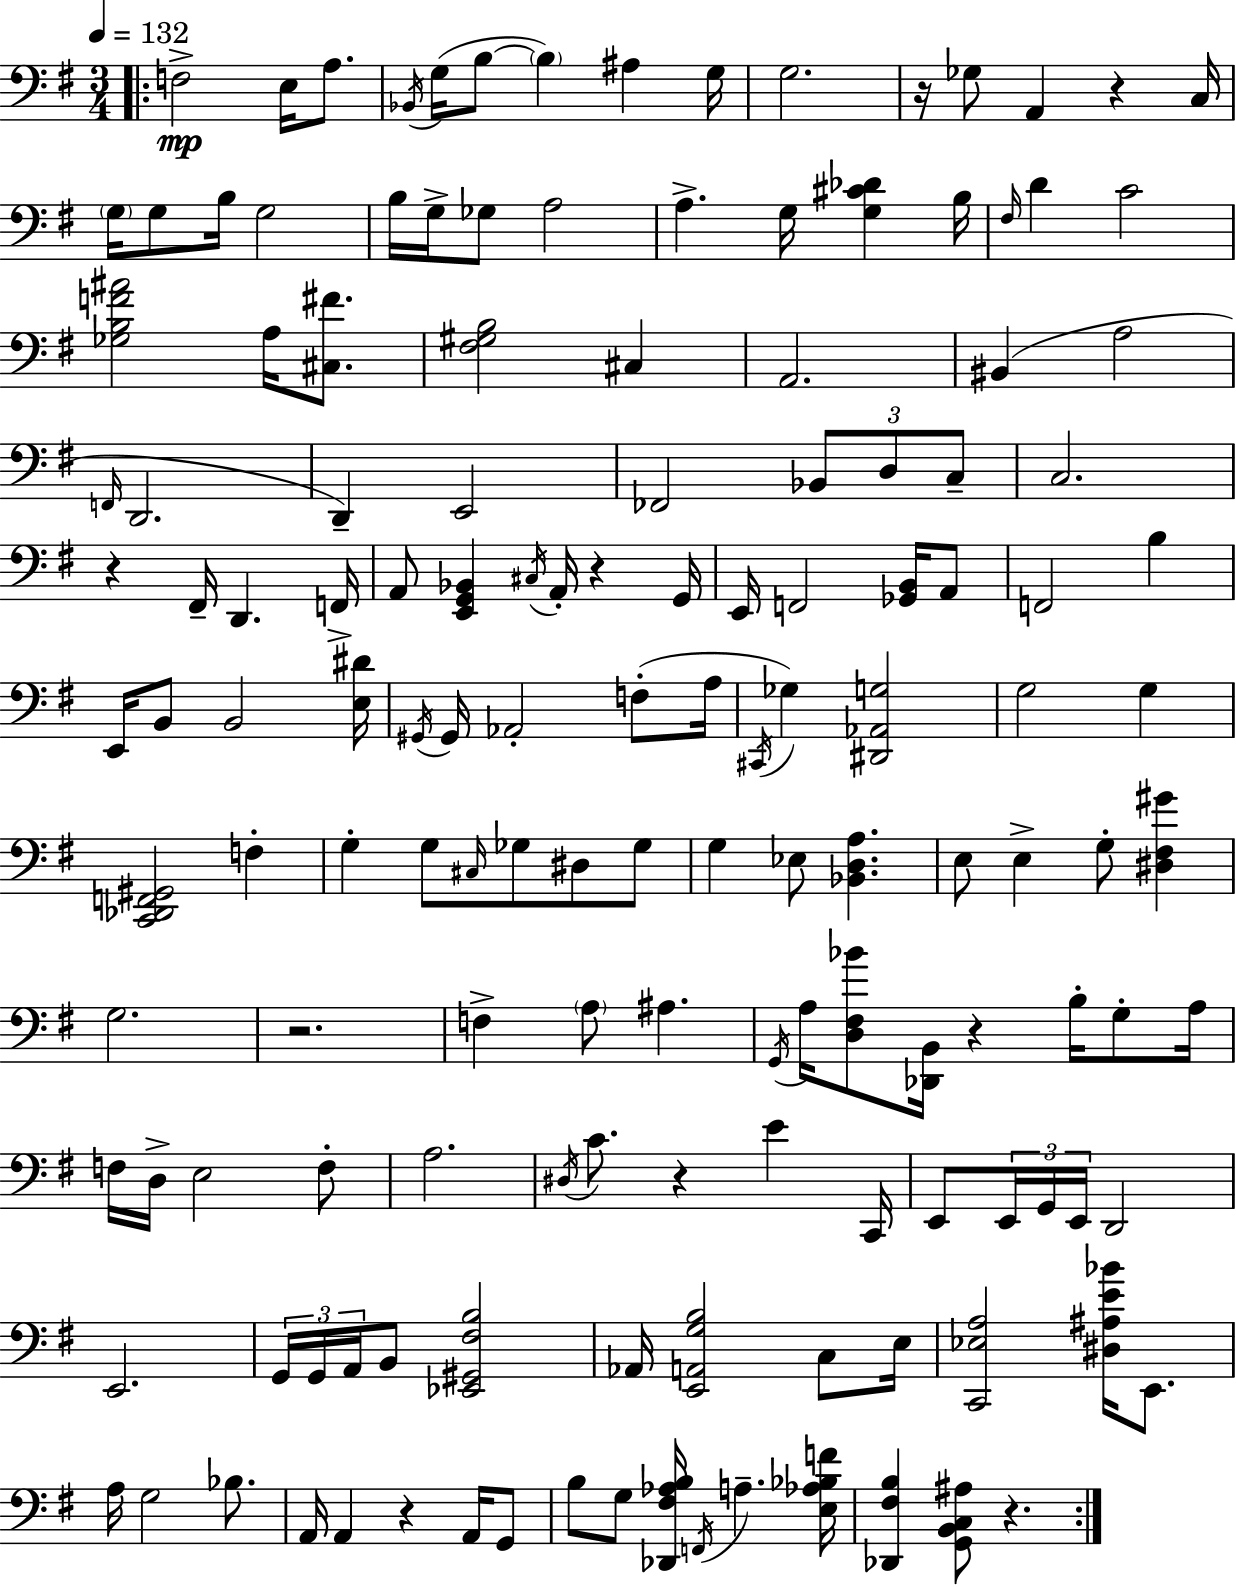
X:1
T:
M:3/4
L:1/8
Q:1/4=132
K:Em clef=bass
|: !mp!!accent!=F,4 E,/2 A,3/2 | {/_B,,/2} (G,/2 =B,- =B,2) ^A,2 G,/2 | G,6 | z/2 _G, A,,2 z2 C,/2 |
G,/2 G, B,/2 G,4 | B,/2 !accent!G,/2 _G, A,4 | !accent!A,3 G,/2 [G,^C_D]2 B,/2 | {F,/2} D2 C4 |
[_G,B,=F^A]4 =A,/2 [^C,^F]3/2 | [F,^G,B,]4 ^C,2 | A,,6 | (^B,,2 A,4 |
{=F,,/2} D,,6 | !tenuto!D,,2) E,,4 | _F,,4 (3_B,, D, !tenuto!C, | C,6 |
z2 !tenuto!F,,/2 D,,3 !accent!=F,,/2 | A,, [E,,G,,_B,,]2 {/^C,/2} .A,,/2 z2 G,,/2 | E,,/2 =F,,4 [_G,,B,,]/2 A,, | =F,,4 B,2 |
E,,/2 B,, B,,4 [E,^D]/2 | {/^G,,/2} ^G,,/2 ._A,,4 (.=F, =A,/2 | {/^C,,/2} _G,2) [^D,,_A,,=G,]4 | G,4 G,2 |
[C,,_D,,=F,,^G,,]4 .=F,2 | .G,2 G, {^C,/2} _G, ^D, _G, | G,2 _E, [_B,,D,A,]3 | E, !accent!E,2 .G, [^D,F,^G]2 |
G,6 | z6 | !accent!=F,2 A, ^A,3 | {/G,,/2} A,/2 [D,F,_B] [_D,,=B,,]/2 z2 .=B,/2 .G, A,/2 |
=F,/2 !accent!D,/2 E,4 .=F, | A,6 | {/^D,/2} C3/2 z2 E2 C,,/2 | E,, (3E,,/2 G,,/2 E,,/2 D,,4 |
E,,6 | (3G,,/2 G,,/2 A,,/2 B,, [_E,,^G,,F,B,]4 | _A,,/2 [E,,=A,,G,B,]4 C, E,/2 | [C,,_E,A,]4 [^D,^A,=E_B]/2 =E,,3/2 |
A,/2 G,4 _B,3/2 | A,,/2 A,,2 z2 A,,/2 G,, | B, G, [_D,,F,_A,B,]/2 {/=F,,/2} !tenuto!=A,3 [E,_A,_B,=F]/2 | [_D,,F,B,]2 [G,,B,,C,^A,] z3 :|